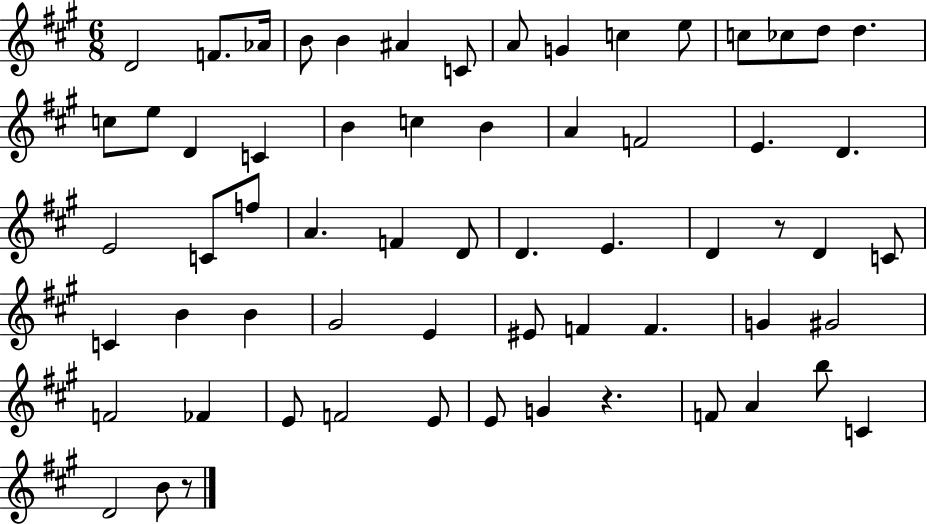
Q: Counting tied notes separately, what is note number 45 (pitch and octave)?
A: F4